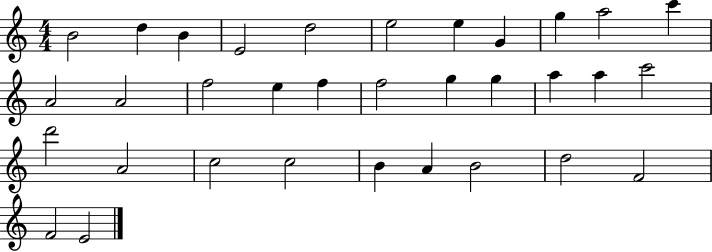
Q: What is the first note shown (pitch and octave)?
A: B4